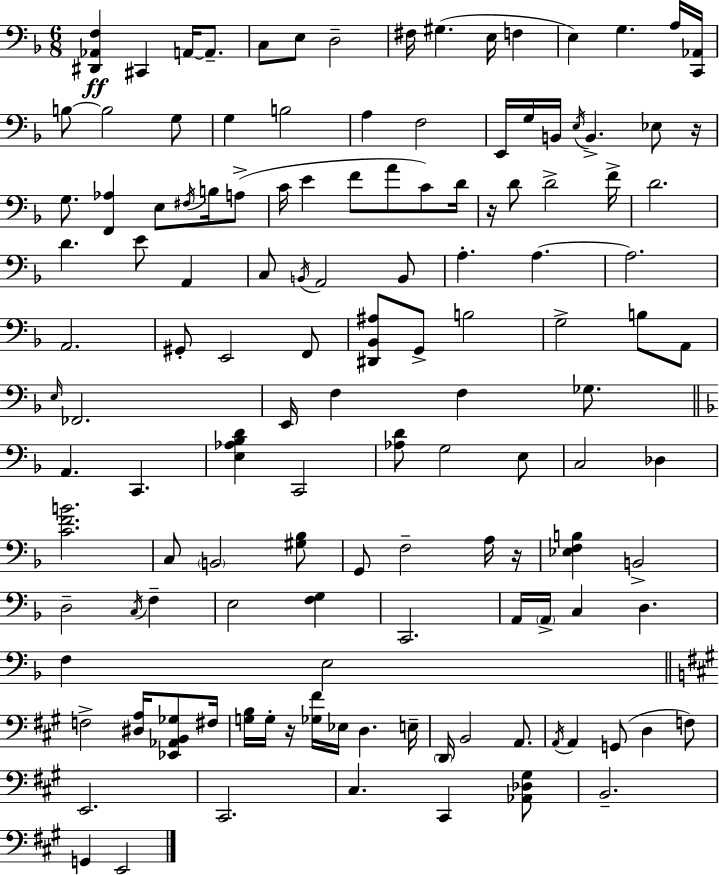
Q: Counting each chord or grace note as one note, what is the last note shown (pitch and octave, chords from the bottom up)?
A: E2